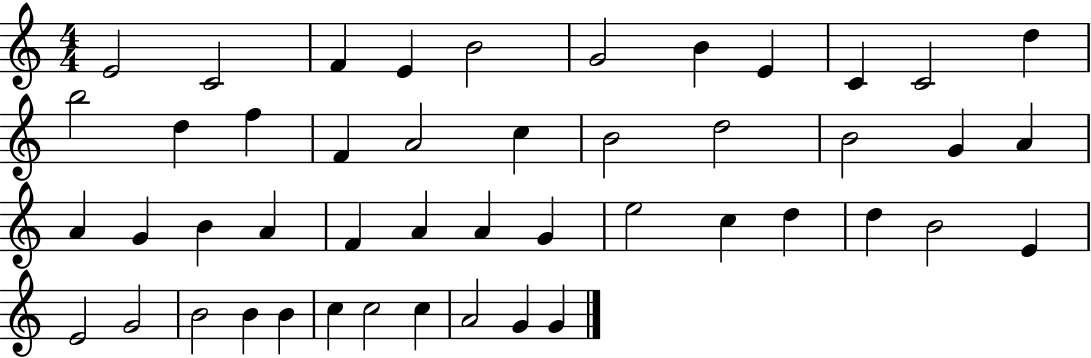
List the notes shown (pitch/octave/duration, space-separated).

E4/h C4/h F4/q E4/q B4/h G4/h B4/q E4/q C4/q C4/h D5/q B5/h D5/q F5/q F4/q A4/h C5/q B4/h D5/h B4/h G4/q A4/q A4/q G4/q B4/q A4/q F4/q A4/q A4/q G4/q E5/h C5/q D5/q D5/q B4/h E4/q E4/h G4/h B4/h B4/q B4/q C5/q C5/h C5/q A4/h G4/q G4/q